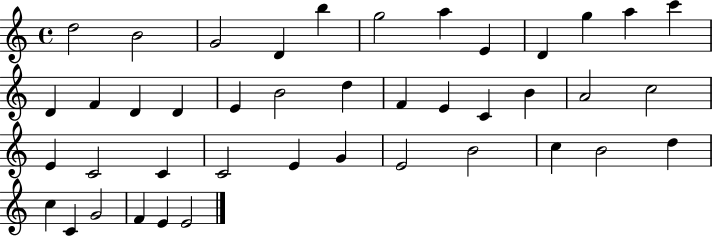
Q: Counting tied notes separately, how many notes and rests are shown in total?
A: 42